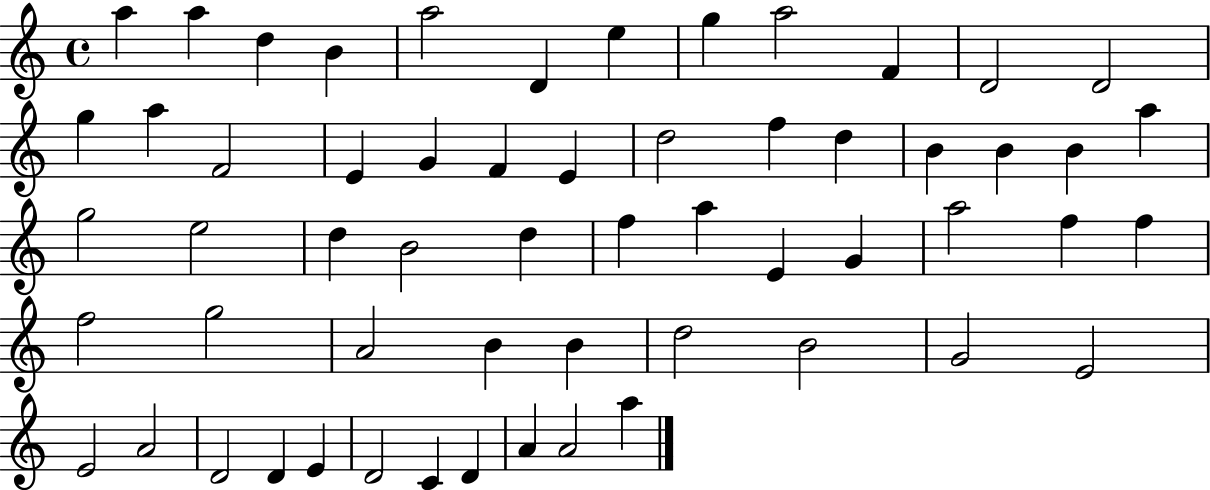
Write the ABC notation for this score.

X:1
T:
M:C
L:1/8
K:C
a2 a2 d2 B2 | a4 D2 e2 | g2 a4 F2 | D4 D4 |
g2 a2 F4 | E2 G2 F2 E2 | d4 f2 d2 | B2 B2 B2 a2 |
g4 e4 | d2 B4 d2 | f2 a2 E2 G2 | a4 f2 f2 |
f4 g4 | A4 B2 B2 | d4 B4 | G4 E4 |
E4 A4 | D4 D2 E2 | D4 C2 D2 | A2 A4 a2 |]